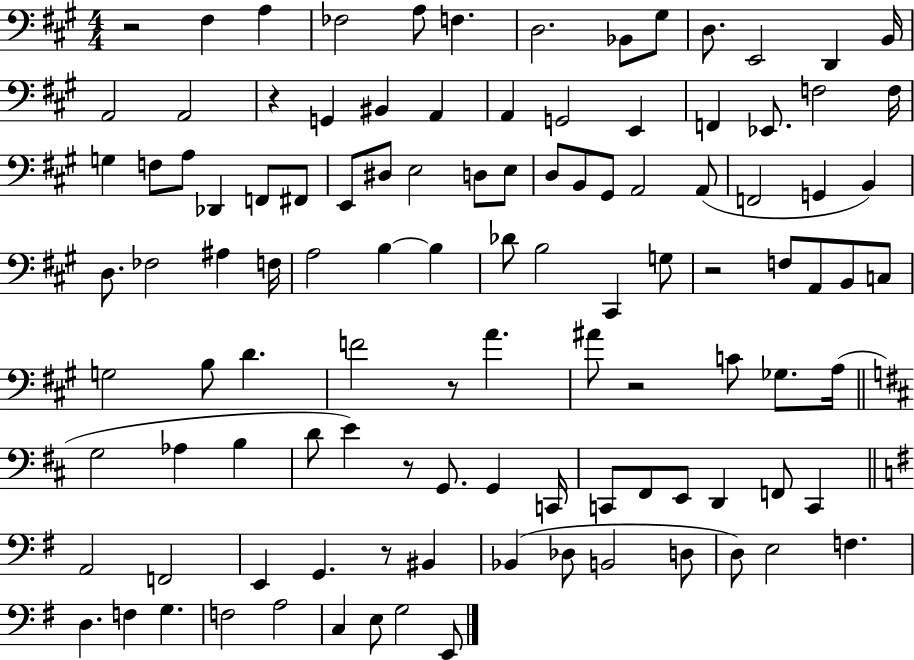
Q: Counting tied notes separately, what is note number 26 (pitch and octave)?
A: F3